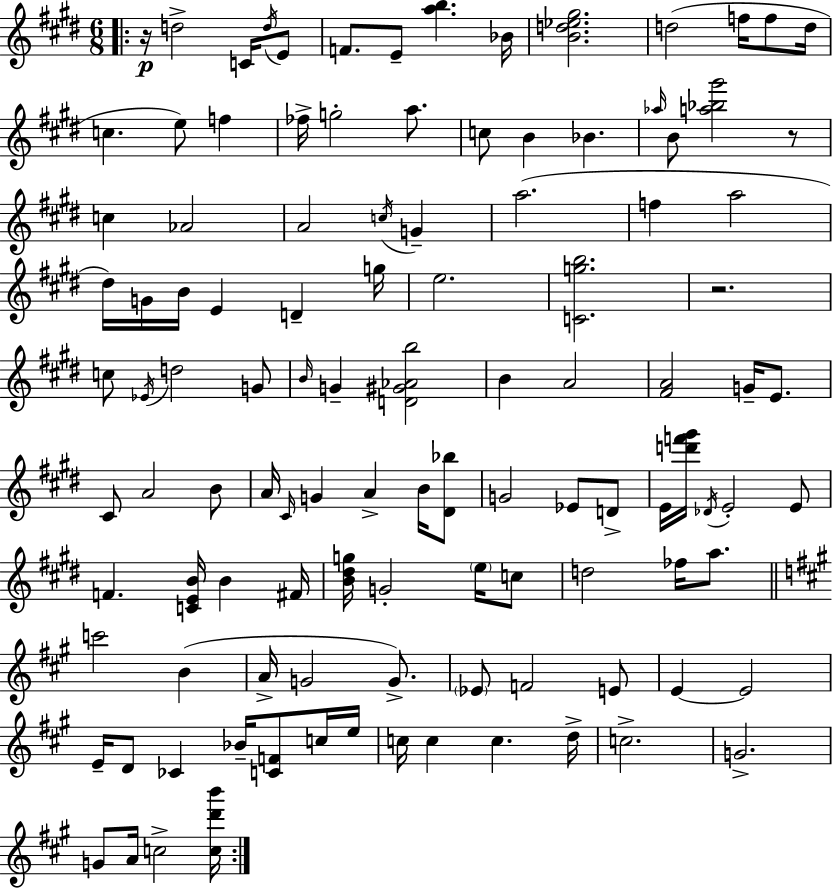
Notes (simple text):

R/s D5/h C4/s {D5/s} E4/e F4/e. E4/e [A5,B5]/q. Bb4/s [B4,D5,Eb5,G#5]/h. D5/h F5/s F5/e D5/s C5/q. E5/e F5/q Fb5/s G5/h A5/e. C5/e B4/q Bb4/q. {Ab5/s} B4/e [A5,Bb5,G#6]/h R/e C5/q Ab4/h A4/h {C5/s} G4/q A5/h. F5/q A5/h D#5/s G4/s B4/s E4/q D4/q G5/s E5/h. [C4,G5,B5]/h. R/h. C5/e {Eb4/s} D5/h G4/e {B4/s} G4/q [D4,G#4,Ab4,B5]/h B4/q A4/h [F#4,A4]/h G4/s E4/e. C#4/e A4/h B4/e A4/s {C#4/s} G4/q A4/q B4/s [D#4,Bb5]/e G4/h Eb4/e D4/e E4/s [D6,F6,G#6]/s {Db4/s} E4/h E4/e F4/q. [C4,E4,B4]/s B4/q F#4/s [B4,D#5,G5]/s G4/h E5/s C5/e D5/h Fb5/s A5/e. C6/h B4/q A4/s G4/h G4/e. Eb4/e F4/h E4/e E4/q E4/h E4/s D4/e Cb4/q Bb4/s [C4,F4]/e C5/s E5/s C5/s C5/q C5/q. D5/s C5/h. G4/h. G4/e A4/s C5/h [C5,D6,B6]/s